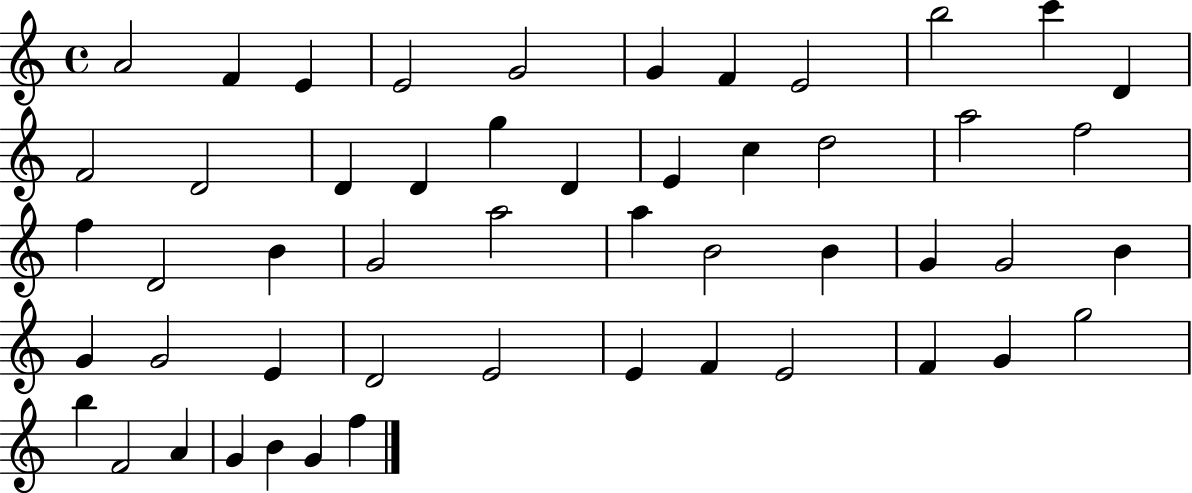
X:1
T:
M:C
L:1/8
K:C
A4 F2 E2 | E4 G4 | G2 F2 E4 | b4 c'2 D2 |
F4 D4 | D2 D2 g2 D2 | E2 c2 d4 | a4 f4 |
f2 D4 B2 | G4 a4 | a2 B4 B2 | G2 G4 B2 |
G2 G4 E2 | D4 E4 | E2 F2 E4 | F2 G2 g4 |
b2 F4 A2 | G2 B2 G2 f2 |]